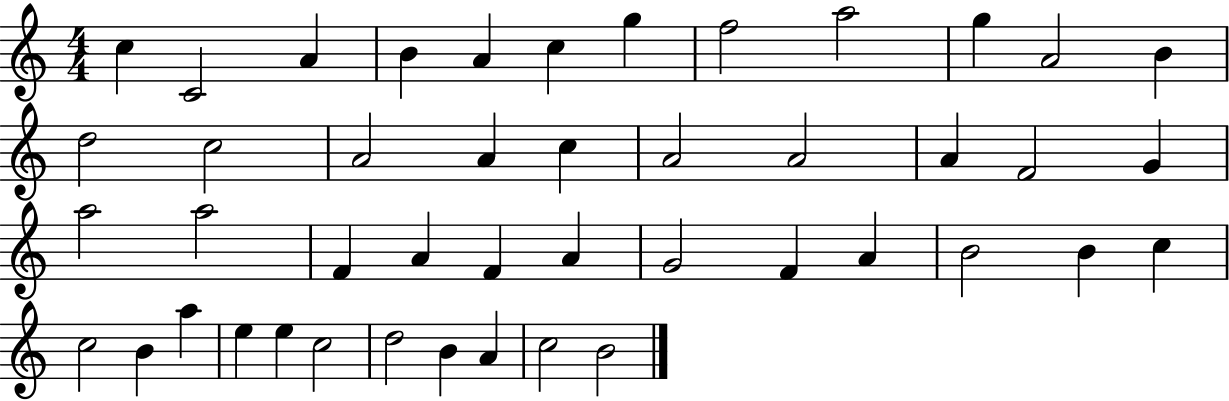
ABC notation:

X:1
T:
M:4/4
L:1/8
K:C
c2 C4 A2 | B2 A2 c2 g2 | f4 a4 | g2 A4 B2 |
d4 c4 | A4 A2 c2 | A4 A4 | A2 F4 G2 |
a4 a4 | F2 A2 F2 A2 | G4 F2 A2 | B4 B2 c2 |
c4 B2 a2 | e2 e2 c4 | d4 B2 A2 | c4 B4 |]